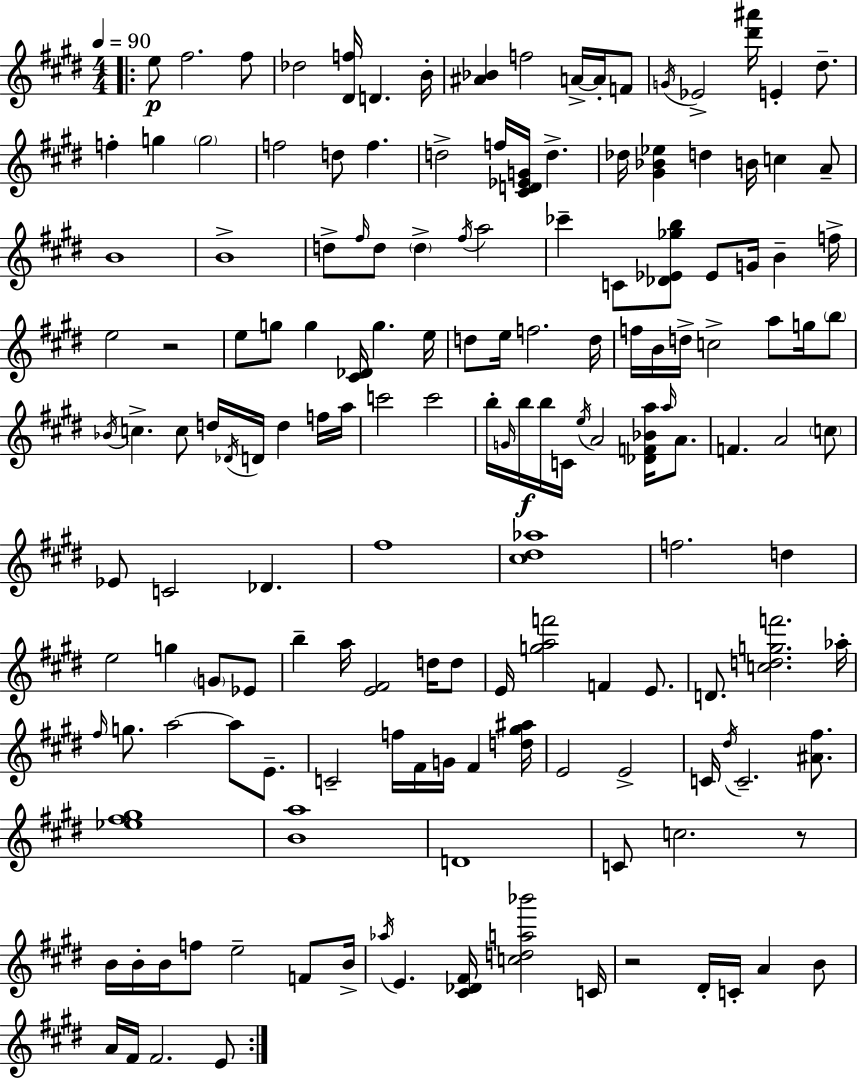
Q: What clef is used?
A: treble